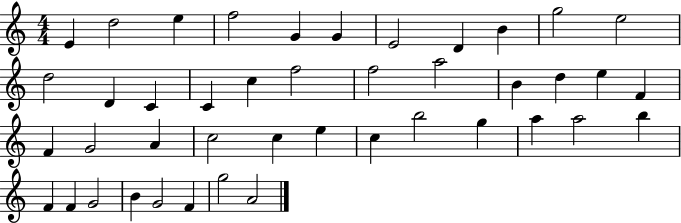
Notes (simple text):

E4/q D5/h E5/q F5/h G4/q G4/q E4/h D4/q B4/q G5/h E5/h D5/h D4/q C4/q C4/q C5/q F5/h F5/h A5/h B4/q D5/q E5/q F4/q F4/q G4/h A4/q C5/h C5/q E5/q C5/q B5/h G5/q A5/q A5/h B5/q F4/q F4/q G4/h B4/q G4/h F4/q G5/h A4/h